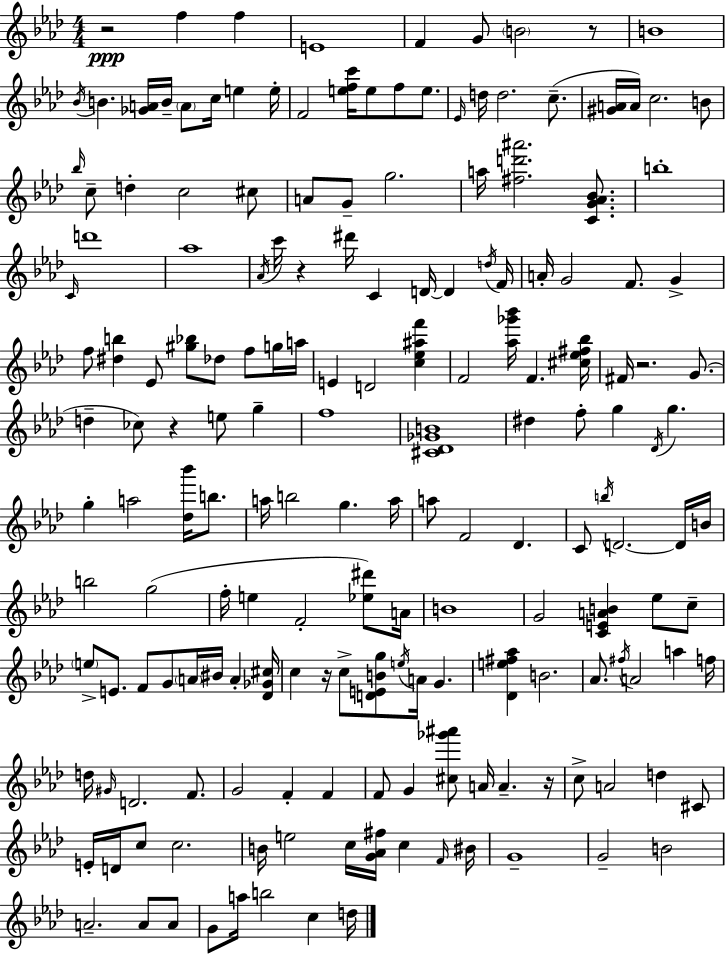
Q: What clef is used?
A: treble